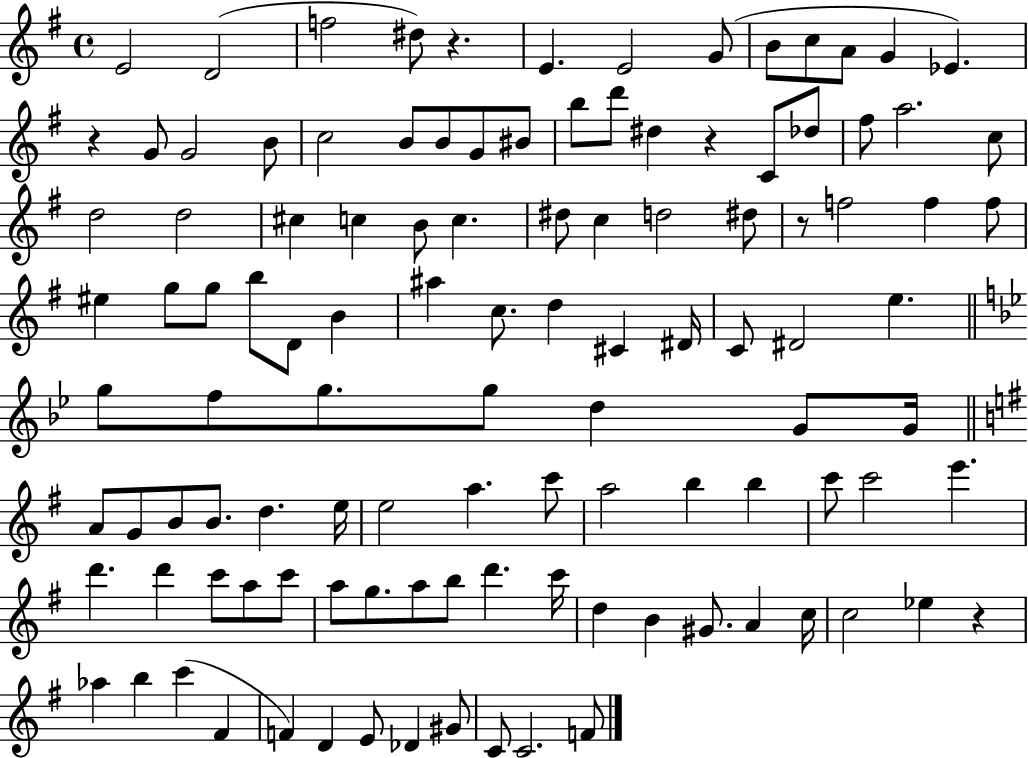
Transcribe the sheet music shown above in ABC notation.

X:1
T:
M:C
L:1/8
K:G
E4 (D4 | =f4 ^d) z3 | E3 E4 (G | B c A G2 _E3) |
z2 G G4 B | c4 B B G ^B | b d' ^d2 z2 C _d | f a6 c |
d4 d4 | ^c2 =c2 B =c3 | ^d c2 =d4 ^d | z =f4 =f2 =f |
^e2 g g b D B2 | ^a2 c3/2 d2 ^C2 ^D/2 | C ^D4 e3 ||
K:Bb
g f g3/2 g d2 G G/2 ||
K:G
A G B B3/2 d3 e/2 | e4 a3 c' | a4 b2 b2 | c' c'4 e'3 |
d'3 d'2 c' a c' | a g3/2 a b d'3 c'/2 | d2 B2 ^G3/2 A2 c/2 | c4 _e2 z2 |
_a2 b2 (c'2 F2 | =F2) D2 E _D2 ^G | C C6 =F |]